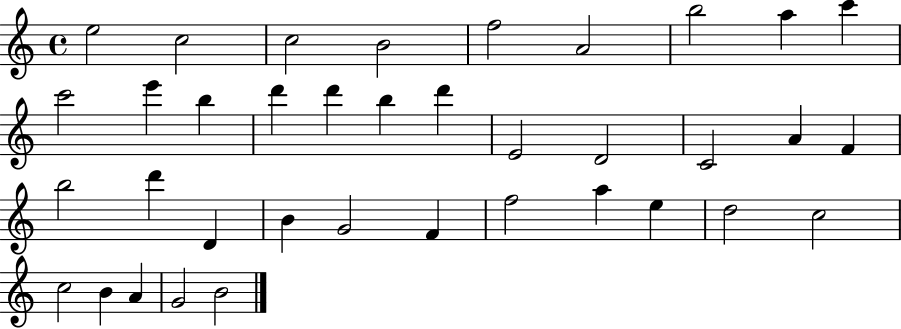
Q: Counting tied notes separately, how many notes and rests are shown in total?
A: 37